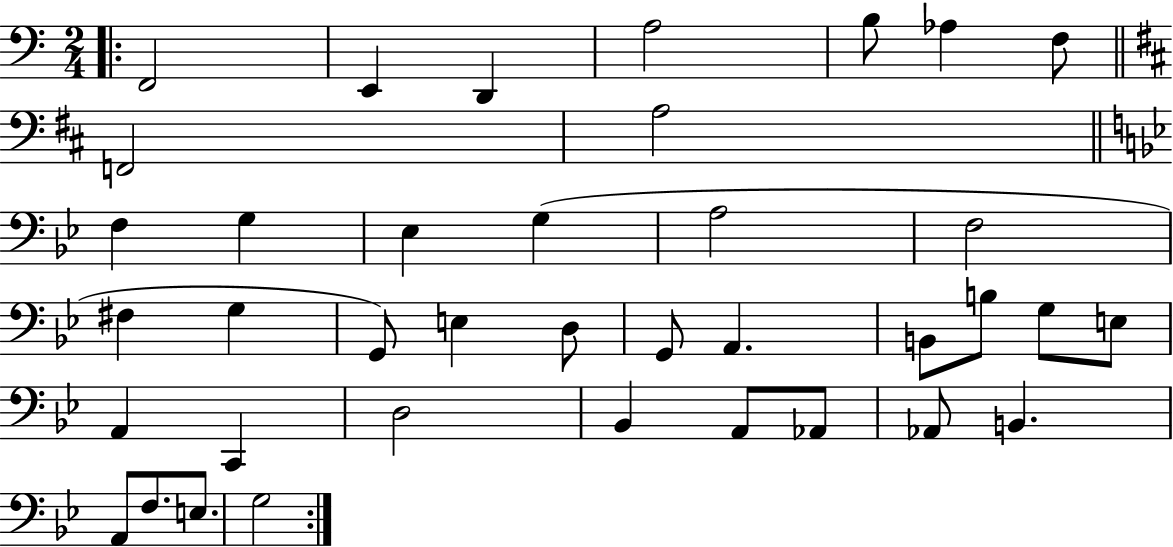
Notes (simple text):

F2/h E2/q D2/q A3/h B3/e Ab3/q F3/e F2/h A3/h F3/q G3/q Eb3/q G3/q A3/h F3/h F#3/q G3/q G2/e E3/q D3/e G2/e A2/q. B2/e B3/e G3/e E3/e A2/q C2/q D3/h Bb2/q A2/e Ab2/e Ab2/e B2/q. A2/e F3/e. E3/e. G3/h